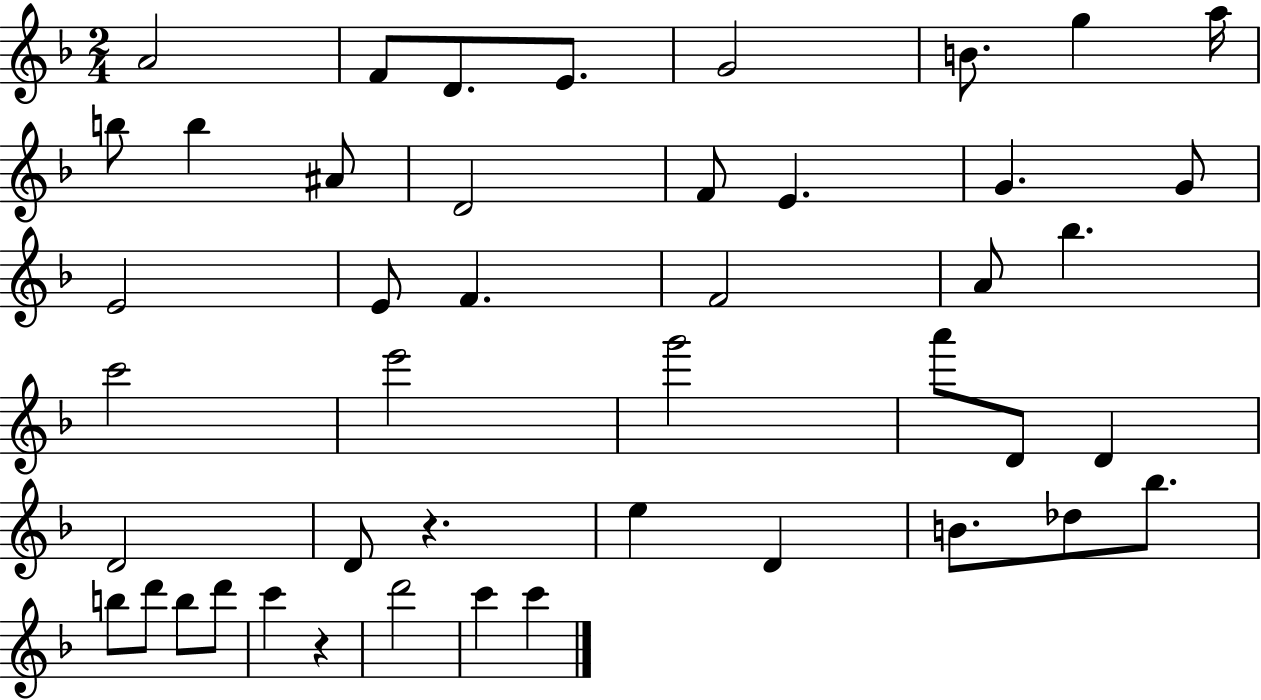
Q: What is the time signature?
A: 2/4